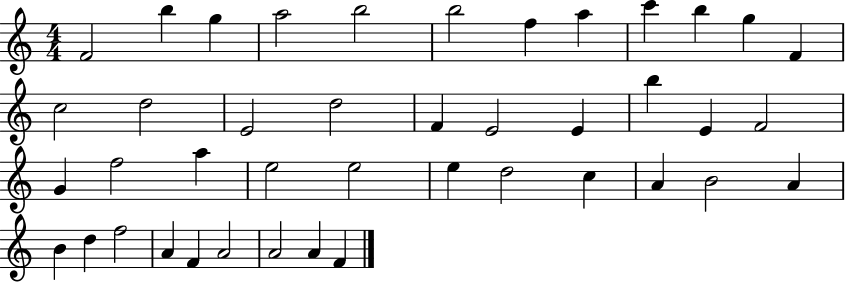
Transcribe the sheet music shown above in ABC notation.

X:1
T:
M:4/4
L:1/8
K:C
F4 b2 g2 | a4 b4 | b4 f2 a2 | c'2 b2 g2 F2 |
c4 d4 | E4 d4 | F2 E4 E2 | b2 E2 F4 |
G2 f4 a2 | e4 e4 | e2 d4 c2 | A2 B4 A2 |
B2 d2 f4 | A2 F2 A4 | A4 A2 F2 |]